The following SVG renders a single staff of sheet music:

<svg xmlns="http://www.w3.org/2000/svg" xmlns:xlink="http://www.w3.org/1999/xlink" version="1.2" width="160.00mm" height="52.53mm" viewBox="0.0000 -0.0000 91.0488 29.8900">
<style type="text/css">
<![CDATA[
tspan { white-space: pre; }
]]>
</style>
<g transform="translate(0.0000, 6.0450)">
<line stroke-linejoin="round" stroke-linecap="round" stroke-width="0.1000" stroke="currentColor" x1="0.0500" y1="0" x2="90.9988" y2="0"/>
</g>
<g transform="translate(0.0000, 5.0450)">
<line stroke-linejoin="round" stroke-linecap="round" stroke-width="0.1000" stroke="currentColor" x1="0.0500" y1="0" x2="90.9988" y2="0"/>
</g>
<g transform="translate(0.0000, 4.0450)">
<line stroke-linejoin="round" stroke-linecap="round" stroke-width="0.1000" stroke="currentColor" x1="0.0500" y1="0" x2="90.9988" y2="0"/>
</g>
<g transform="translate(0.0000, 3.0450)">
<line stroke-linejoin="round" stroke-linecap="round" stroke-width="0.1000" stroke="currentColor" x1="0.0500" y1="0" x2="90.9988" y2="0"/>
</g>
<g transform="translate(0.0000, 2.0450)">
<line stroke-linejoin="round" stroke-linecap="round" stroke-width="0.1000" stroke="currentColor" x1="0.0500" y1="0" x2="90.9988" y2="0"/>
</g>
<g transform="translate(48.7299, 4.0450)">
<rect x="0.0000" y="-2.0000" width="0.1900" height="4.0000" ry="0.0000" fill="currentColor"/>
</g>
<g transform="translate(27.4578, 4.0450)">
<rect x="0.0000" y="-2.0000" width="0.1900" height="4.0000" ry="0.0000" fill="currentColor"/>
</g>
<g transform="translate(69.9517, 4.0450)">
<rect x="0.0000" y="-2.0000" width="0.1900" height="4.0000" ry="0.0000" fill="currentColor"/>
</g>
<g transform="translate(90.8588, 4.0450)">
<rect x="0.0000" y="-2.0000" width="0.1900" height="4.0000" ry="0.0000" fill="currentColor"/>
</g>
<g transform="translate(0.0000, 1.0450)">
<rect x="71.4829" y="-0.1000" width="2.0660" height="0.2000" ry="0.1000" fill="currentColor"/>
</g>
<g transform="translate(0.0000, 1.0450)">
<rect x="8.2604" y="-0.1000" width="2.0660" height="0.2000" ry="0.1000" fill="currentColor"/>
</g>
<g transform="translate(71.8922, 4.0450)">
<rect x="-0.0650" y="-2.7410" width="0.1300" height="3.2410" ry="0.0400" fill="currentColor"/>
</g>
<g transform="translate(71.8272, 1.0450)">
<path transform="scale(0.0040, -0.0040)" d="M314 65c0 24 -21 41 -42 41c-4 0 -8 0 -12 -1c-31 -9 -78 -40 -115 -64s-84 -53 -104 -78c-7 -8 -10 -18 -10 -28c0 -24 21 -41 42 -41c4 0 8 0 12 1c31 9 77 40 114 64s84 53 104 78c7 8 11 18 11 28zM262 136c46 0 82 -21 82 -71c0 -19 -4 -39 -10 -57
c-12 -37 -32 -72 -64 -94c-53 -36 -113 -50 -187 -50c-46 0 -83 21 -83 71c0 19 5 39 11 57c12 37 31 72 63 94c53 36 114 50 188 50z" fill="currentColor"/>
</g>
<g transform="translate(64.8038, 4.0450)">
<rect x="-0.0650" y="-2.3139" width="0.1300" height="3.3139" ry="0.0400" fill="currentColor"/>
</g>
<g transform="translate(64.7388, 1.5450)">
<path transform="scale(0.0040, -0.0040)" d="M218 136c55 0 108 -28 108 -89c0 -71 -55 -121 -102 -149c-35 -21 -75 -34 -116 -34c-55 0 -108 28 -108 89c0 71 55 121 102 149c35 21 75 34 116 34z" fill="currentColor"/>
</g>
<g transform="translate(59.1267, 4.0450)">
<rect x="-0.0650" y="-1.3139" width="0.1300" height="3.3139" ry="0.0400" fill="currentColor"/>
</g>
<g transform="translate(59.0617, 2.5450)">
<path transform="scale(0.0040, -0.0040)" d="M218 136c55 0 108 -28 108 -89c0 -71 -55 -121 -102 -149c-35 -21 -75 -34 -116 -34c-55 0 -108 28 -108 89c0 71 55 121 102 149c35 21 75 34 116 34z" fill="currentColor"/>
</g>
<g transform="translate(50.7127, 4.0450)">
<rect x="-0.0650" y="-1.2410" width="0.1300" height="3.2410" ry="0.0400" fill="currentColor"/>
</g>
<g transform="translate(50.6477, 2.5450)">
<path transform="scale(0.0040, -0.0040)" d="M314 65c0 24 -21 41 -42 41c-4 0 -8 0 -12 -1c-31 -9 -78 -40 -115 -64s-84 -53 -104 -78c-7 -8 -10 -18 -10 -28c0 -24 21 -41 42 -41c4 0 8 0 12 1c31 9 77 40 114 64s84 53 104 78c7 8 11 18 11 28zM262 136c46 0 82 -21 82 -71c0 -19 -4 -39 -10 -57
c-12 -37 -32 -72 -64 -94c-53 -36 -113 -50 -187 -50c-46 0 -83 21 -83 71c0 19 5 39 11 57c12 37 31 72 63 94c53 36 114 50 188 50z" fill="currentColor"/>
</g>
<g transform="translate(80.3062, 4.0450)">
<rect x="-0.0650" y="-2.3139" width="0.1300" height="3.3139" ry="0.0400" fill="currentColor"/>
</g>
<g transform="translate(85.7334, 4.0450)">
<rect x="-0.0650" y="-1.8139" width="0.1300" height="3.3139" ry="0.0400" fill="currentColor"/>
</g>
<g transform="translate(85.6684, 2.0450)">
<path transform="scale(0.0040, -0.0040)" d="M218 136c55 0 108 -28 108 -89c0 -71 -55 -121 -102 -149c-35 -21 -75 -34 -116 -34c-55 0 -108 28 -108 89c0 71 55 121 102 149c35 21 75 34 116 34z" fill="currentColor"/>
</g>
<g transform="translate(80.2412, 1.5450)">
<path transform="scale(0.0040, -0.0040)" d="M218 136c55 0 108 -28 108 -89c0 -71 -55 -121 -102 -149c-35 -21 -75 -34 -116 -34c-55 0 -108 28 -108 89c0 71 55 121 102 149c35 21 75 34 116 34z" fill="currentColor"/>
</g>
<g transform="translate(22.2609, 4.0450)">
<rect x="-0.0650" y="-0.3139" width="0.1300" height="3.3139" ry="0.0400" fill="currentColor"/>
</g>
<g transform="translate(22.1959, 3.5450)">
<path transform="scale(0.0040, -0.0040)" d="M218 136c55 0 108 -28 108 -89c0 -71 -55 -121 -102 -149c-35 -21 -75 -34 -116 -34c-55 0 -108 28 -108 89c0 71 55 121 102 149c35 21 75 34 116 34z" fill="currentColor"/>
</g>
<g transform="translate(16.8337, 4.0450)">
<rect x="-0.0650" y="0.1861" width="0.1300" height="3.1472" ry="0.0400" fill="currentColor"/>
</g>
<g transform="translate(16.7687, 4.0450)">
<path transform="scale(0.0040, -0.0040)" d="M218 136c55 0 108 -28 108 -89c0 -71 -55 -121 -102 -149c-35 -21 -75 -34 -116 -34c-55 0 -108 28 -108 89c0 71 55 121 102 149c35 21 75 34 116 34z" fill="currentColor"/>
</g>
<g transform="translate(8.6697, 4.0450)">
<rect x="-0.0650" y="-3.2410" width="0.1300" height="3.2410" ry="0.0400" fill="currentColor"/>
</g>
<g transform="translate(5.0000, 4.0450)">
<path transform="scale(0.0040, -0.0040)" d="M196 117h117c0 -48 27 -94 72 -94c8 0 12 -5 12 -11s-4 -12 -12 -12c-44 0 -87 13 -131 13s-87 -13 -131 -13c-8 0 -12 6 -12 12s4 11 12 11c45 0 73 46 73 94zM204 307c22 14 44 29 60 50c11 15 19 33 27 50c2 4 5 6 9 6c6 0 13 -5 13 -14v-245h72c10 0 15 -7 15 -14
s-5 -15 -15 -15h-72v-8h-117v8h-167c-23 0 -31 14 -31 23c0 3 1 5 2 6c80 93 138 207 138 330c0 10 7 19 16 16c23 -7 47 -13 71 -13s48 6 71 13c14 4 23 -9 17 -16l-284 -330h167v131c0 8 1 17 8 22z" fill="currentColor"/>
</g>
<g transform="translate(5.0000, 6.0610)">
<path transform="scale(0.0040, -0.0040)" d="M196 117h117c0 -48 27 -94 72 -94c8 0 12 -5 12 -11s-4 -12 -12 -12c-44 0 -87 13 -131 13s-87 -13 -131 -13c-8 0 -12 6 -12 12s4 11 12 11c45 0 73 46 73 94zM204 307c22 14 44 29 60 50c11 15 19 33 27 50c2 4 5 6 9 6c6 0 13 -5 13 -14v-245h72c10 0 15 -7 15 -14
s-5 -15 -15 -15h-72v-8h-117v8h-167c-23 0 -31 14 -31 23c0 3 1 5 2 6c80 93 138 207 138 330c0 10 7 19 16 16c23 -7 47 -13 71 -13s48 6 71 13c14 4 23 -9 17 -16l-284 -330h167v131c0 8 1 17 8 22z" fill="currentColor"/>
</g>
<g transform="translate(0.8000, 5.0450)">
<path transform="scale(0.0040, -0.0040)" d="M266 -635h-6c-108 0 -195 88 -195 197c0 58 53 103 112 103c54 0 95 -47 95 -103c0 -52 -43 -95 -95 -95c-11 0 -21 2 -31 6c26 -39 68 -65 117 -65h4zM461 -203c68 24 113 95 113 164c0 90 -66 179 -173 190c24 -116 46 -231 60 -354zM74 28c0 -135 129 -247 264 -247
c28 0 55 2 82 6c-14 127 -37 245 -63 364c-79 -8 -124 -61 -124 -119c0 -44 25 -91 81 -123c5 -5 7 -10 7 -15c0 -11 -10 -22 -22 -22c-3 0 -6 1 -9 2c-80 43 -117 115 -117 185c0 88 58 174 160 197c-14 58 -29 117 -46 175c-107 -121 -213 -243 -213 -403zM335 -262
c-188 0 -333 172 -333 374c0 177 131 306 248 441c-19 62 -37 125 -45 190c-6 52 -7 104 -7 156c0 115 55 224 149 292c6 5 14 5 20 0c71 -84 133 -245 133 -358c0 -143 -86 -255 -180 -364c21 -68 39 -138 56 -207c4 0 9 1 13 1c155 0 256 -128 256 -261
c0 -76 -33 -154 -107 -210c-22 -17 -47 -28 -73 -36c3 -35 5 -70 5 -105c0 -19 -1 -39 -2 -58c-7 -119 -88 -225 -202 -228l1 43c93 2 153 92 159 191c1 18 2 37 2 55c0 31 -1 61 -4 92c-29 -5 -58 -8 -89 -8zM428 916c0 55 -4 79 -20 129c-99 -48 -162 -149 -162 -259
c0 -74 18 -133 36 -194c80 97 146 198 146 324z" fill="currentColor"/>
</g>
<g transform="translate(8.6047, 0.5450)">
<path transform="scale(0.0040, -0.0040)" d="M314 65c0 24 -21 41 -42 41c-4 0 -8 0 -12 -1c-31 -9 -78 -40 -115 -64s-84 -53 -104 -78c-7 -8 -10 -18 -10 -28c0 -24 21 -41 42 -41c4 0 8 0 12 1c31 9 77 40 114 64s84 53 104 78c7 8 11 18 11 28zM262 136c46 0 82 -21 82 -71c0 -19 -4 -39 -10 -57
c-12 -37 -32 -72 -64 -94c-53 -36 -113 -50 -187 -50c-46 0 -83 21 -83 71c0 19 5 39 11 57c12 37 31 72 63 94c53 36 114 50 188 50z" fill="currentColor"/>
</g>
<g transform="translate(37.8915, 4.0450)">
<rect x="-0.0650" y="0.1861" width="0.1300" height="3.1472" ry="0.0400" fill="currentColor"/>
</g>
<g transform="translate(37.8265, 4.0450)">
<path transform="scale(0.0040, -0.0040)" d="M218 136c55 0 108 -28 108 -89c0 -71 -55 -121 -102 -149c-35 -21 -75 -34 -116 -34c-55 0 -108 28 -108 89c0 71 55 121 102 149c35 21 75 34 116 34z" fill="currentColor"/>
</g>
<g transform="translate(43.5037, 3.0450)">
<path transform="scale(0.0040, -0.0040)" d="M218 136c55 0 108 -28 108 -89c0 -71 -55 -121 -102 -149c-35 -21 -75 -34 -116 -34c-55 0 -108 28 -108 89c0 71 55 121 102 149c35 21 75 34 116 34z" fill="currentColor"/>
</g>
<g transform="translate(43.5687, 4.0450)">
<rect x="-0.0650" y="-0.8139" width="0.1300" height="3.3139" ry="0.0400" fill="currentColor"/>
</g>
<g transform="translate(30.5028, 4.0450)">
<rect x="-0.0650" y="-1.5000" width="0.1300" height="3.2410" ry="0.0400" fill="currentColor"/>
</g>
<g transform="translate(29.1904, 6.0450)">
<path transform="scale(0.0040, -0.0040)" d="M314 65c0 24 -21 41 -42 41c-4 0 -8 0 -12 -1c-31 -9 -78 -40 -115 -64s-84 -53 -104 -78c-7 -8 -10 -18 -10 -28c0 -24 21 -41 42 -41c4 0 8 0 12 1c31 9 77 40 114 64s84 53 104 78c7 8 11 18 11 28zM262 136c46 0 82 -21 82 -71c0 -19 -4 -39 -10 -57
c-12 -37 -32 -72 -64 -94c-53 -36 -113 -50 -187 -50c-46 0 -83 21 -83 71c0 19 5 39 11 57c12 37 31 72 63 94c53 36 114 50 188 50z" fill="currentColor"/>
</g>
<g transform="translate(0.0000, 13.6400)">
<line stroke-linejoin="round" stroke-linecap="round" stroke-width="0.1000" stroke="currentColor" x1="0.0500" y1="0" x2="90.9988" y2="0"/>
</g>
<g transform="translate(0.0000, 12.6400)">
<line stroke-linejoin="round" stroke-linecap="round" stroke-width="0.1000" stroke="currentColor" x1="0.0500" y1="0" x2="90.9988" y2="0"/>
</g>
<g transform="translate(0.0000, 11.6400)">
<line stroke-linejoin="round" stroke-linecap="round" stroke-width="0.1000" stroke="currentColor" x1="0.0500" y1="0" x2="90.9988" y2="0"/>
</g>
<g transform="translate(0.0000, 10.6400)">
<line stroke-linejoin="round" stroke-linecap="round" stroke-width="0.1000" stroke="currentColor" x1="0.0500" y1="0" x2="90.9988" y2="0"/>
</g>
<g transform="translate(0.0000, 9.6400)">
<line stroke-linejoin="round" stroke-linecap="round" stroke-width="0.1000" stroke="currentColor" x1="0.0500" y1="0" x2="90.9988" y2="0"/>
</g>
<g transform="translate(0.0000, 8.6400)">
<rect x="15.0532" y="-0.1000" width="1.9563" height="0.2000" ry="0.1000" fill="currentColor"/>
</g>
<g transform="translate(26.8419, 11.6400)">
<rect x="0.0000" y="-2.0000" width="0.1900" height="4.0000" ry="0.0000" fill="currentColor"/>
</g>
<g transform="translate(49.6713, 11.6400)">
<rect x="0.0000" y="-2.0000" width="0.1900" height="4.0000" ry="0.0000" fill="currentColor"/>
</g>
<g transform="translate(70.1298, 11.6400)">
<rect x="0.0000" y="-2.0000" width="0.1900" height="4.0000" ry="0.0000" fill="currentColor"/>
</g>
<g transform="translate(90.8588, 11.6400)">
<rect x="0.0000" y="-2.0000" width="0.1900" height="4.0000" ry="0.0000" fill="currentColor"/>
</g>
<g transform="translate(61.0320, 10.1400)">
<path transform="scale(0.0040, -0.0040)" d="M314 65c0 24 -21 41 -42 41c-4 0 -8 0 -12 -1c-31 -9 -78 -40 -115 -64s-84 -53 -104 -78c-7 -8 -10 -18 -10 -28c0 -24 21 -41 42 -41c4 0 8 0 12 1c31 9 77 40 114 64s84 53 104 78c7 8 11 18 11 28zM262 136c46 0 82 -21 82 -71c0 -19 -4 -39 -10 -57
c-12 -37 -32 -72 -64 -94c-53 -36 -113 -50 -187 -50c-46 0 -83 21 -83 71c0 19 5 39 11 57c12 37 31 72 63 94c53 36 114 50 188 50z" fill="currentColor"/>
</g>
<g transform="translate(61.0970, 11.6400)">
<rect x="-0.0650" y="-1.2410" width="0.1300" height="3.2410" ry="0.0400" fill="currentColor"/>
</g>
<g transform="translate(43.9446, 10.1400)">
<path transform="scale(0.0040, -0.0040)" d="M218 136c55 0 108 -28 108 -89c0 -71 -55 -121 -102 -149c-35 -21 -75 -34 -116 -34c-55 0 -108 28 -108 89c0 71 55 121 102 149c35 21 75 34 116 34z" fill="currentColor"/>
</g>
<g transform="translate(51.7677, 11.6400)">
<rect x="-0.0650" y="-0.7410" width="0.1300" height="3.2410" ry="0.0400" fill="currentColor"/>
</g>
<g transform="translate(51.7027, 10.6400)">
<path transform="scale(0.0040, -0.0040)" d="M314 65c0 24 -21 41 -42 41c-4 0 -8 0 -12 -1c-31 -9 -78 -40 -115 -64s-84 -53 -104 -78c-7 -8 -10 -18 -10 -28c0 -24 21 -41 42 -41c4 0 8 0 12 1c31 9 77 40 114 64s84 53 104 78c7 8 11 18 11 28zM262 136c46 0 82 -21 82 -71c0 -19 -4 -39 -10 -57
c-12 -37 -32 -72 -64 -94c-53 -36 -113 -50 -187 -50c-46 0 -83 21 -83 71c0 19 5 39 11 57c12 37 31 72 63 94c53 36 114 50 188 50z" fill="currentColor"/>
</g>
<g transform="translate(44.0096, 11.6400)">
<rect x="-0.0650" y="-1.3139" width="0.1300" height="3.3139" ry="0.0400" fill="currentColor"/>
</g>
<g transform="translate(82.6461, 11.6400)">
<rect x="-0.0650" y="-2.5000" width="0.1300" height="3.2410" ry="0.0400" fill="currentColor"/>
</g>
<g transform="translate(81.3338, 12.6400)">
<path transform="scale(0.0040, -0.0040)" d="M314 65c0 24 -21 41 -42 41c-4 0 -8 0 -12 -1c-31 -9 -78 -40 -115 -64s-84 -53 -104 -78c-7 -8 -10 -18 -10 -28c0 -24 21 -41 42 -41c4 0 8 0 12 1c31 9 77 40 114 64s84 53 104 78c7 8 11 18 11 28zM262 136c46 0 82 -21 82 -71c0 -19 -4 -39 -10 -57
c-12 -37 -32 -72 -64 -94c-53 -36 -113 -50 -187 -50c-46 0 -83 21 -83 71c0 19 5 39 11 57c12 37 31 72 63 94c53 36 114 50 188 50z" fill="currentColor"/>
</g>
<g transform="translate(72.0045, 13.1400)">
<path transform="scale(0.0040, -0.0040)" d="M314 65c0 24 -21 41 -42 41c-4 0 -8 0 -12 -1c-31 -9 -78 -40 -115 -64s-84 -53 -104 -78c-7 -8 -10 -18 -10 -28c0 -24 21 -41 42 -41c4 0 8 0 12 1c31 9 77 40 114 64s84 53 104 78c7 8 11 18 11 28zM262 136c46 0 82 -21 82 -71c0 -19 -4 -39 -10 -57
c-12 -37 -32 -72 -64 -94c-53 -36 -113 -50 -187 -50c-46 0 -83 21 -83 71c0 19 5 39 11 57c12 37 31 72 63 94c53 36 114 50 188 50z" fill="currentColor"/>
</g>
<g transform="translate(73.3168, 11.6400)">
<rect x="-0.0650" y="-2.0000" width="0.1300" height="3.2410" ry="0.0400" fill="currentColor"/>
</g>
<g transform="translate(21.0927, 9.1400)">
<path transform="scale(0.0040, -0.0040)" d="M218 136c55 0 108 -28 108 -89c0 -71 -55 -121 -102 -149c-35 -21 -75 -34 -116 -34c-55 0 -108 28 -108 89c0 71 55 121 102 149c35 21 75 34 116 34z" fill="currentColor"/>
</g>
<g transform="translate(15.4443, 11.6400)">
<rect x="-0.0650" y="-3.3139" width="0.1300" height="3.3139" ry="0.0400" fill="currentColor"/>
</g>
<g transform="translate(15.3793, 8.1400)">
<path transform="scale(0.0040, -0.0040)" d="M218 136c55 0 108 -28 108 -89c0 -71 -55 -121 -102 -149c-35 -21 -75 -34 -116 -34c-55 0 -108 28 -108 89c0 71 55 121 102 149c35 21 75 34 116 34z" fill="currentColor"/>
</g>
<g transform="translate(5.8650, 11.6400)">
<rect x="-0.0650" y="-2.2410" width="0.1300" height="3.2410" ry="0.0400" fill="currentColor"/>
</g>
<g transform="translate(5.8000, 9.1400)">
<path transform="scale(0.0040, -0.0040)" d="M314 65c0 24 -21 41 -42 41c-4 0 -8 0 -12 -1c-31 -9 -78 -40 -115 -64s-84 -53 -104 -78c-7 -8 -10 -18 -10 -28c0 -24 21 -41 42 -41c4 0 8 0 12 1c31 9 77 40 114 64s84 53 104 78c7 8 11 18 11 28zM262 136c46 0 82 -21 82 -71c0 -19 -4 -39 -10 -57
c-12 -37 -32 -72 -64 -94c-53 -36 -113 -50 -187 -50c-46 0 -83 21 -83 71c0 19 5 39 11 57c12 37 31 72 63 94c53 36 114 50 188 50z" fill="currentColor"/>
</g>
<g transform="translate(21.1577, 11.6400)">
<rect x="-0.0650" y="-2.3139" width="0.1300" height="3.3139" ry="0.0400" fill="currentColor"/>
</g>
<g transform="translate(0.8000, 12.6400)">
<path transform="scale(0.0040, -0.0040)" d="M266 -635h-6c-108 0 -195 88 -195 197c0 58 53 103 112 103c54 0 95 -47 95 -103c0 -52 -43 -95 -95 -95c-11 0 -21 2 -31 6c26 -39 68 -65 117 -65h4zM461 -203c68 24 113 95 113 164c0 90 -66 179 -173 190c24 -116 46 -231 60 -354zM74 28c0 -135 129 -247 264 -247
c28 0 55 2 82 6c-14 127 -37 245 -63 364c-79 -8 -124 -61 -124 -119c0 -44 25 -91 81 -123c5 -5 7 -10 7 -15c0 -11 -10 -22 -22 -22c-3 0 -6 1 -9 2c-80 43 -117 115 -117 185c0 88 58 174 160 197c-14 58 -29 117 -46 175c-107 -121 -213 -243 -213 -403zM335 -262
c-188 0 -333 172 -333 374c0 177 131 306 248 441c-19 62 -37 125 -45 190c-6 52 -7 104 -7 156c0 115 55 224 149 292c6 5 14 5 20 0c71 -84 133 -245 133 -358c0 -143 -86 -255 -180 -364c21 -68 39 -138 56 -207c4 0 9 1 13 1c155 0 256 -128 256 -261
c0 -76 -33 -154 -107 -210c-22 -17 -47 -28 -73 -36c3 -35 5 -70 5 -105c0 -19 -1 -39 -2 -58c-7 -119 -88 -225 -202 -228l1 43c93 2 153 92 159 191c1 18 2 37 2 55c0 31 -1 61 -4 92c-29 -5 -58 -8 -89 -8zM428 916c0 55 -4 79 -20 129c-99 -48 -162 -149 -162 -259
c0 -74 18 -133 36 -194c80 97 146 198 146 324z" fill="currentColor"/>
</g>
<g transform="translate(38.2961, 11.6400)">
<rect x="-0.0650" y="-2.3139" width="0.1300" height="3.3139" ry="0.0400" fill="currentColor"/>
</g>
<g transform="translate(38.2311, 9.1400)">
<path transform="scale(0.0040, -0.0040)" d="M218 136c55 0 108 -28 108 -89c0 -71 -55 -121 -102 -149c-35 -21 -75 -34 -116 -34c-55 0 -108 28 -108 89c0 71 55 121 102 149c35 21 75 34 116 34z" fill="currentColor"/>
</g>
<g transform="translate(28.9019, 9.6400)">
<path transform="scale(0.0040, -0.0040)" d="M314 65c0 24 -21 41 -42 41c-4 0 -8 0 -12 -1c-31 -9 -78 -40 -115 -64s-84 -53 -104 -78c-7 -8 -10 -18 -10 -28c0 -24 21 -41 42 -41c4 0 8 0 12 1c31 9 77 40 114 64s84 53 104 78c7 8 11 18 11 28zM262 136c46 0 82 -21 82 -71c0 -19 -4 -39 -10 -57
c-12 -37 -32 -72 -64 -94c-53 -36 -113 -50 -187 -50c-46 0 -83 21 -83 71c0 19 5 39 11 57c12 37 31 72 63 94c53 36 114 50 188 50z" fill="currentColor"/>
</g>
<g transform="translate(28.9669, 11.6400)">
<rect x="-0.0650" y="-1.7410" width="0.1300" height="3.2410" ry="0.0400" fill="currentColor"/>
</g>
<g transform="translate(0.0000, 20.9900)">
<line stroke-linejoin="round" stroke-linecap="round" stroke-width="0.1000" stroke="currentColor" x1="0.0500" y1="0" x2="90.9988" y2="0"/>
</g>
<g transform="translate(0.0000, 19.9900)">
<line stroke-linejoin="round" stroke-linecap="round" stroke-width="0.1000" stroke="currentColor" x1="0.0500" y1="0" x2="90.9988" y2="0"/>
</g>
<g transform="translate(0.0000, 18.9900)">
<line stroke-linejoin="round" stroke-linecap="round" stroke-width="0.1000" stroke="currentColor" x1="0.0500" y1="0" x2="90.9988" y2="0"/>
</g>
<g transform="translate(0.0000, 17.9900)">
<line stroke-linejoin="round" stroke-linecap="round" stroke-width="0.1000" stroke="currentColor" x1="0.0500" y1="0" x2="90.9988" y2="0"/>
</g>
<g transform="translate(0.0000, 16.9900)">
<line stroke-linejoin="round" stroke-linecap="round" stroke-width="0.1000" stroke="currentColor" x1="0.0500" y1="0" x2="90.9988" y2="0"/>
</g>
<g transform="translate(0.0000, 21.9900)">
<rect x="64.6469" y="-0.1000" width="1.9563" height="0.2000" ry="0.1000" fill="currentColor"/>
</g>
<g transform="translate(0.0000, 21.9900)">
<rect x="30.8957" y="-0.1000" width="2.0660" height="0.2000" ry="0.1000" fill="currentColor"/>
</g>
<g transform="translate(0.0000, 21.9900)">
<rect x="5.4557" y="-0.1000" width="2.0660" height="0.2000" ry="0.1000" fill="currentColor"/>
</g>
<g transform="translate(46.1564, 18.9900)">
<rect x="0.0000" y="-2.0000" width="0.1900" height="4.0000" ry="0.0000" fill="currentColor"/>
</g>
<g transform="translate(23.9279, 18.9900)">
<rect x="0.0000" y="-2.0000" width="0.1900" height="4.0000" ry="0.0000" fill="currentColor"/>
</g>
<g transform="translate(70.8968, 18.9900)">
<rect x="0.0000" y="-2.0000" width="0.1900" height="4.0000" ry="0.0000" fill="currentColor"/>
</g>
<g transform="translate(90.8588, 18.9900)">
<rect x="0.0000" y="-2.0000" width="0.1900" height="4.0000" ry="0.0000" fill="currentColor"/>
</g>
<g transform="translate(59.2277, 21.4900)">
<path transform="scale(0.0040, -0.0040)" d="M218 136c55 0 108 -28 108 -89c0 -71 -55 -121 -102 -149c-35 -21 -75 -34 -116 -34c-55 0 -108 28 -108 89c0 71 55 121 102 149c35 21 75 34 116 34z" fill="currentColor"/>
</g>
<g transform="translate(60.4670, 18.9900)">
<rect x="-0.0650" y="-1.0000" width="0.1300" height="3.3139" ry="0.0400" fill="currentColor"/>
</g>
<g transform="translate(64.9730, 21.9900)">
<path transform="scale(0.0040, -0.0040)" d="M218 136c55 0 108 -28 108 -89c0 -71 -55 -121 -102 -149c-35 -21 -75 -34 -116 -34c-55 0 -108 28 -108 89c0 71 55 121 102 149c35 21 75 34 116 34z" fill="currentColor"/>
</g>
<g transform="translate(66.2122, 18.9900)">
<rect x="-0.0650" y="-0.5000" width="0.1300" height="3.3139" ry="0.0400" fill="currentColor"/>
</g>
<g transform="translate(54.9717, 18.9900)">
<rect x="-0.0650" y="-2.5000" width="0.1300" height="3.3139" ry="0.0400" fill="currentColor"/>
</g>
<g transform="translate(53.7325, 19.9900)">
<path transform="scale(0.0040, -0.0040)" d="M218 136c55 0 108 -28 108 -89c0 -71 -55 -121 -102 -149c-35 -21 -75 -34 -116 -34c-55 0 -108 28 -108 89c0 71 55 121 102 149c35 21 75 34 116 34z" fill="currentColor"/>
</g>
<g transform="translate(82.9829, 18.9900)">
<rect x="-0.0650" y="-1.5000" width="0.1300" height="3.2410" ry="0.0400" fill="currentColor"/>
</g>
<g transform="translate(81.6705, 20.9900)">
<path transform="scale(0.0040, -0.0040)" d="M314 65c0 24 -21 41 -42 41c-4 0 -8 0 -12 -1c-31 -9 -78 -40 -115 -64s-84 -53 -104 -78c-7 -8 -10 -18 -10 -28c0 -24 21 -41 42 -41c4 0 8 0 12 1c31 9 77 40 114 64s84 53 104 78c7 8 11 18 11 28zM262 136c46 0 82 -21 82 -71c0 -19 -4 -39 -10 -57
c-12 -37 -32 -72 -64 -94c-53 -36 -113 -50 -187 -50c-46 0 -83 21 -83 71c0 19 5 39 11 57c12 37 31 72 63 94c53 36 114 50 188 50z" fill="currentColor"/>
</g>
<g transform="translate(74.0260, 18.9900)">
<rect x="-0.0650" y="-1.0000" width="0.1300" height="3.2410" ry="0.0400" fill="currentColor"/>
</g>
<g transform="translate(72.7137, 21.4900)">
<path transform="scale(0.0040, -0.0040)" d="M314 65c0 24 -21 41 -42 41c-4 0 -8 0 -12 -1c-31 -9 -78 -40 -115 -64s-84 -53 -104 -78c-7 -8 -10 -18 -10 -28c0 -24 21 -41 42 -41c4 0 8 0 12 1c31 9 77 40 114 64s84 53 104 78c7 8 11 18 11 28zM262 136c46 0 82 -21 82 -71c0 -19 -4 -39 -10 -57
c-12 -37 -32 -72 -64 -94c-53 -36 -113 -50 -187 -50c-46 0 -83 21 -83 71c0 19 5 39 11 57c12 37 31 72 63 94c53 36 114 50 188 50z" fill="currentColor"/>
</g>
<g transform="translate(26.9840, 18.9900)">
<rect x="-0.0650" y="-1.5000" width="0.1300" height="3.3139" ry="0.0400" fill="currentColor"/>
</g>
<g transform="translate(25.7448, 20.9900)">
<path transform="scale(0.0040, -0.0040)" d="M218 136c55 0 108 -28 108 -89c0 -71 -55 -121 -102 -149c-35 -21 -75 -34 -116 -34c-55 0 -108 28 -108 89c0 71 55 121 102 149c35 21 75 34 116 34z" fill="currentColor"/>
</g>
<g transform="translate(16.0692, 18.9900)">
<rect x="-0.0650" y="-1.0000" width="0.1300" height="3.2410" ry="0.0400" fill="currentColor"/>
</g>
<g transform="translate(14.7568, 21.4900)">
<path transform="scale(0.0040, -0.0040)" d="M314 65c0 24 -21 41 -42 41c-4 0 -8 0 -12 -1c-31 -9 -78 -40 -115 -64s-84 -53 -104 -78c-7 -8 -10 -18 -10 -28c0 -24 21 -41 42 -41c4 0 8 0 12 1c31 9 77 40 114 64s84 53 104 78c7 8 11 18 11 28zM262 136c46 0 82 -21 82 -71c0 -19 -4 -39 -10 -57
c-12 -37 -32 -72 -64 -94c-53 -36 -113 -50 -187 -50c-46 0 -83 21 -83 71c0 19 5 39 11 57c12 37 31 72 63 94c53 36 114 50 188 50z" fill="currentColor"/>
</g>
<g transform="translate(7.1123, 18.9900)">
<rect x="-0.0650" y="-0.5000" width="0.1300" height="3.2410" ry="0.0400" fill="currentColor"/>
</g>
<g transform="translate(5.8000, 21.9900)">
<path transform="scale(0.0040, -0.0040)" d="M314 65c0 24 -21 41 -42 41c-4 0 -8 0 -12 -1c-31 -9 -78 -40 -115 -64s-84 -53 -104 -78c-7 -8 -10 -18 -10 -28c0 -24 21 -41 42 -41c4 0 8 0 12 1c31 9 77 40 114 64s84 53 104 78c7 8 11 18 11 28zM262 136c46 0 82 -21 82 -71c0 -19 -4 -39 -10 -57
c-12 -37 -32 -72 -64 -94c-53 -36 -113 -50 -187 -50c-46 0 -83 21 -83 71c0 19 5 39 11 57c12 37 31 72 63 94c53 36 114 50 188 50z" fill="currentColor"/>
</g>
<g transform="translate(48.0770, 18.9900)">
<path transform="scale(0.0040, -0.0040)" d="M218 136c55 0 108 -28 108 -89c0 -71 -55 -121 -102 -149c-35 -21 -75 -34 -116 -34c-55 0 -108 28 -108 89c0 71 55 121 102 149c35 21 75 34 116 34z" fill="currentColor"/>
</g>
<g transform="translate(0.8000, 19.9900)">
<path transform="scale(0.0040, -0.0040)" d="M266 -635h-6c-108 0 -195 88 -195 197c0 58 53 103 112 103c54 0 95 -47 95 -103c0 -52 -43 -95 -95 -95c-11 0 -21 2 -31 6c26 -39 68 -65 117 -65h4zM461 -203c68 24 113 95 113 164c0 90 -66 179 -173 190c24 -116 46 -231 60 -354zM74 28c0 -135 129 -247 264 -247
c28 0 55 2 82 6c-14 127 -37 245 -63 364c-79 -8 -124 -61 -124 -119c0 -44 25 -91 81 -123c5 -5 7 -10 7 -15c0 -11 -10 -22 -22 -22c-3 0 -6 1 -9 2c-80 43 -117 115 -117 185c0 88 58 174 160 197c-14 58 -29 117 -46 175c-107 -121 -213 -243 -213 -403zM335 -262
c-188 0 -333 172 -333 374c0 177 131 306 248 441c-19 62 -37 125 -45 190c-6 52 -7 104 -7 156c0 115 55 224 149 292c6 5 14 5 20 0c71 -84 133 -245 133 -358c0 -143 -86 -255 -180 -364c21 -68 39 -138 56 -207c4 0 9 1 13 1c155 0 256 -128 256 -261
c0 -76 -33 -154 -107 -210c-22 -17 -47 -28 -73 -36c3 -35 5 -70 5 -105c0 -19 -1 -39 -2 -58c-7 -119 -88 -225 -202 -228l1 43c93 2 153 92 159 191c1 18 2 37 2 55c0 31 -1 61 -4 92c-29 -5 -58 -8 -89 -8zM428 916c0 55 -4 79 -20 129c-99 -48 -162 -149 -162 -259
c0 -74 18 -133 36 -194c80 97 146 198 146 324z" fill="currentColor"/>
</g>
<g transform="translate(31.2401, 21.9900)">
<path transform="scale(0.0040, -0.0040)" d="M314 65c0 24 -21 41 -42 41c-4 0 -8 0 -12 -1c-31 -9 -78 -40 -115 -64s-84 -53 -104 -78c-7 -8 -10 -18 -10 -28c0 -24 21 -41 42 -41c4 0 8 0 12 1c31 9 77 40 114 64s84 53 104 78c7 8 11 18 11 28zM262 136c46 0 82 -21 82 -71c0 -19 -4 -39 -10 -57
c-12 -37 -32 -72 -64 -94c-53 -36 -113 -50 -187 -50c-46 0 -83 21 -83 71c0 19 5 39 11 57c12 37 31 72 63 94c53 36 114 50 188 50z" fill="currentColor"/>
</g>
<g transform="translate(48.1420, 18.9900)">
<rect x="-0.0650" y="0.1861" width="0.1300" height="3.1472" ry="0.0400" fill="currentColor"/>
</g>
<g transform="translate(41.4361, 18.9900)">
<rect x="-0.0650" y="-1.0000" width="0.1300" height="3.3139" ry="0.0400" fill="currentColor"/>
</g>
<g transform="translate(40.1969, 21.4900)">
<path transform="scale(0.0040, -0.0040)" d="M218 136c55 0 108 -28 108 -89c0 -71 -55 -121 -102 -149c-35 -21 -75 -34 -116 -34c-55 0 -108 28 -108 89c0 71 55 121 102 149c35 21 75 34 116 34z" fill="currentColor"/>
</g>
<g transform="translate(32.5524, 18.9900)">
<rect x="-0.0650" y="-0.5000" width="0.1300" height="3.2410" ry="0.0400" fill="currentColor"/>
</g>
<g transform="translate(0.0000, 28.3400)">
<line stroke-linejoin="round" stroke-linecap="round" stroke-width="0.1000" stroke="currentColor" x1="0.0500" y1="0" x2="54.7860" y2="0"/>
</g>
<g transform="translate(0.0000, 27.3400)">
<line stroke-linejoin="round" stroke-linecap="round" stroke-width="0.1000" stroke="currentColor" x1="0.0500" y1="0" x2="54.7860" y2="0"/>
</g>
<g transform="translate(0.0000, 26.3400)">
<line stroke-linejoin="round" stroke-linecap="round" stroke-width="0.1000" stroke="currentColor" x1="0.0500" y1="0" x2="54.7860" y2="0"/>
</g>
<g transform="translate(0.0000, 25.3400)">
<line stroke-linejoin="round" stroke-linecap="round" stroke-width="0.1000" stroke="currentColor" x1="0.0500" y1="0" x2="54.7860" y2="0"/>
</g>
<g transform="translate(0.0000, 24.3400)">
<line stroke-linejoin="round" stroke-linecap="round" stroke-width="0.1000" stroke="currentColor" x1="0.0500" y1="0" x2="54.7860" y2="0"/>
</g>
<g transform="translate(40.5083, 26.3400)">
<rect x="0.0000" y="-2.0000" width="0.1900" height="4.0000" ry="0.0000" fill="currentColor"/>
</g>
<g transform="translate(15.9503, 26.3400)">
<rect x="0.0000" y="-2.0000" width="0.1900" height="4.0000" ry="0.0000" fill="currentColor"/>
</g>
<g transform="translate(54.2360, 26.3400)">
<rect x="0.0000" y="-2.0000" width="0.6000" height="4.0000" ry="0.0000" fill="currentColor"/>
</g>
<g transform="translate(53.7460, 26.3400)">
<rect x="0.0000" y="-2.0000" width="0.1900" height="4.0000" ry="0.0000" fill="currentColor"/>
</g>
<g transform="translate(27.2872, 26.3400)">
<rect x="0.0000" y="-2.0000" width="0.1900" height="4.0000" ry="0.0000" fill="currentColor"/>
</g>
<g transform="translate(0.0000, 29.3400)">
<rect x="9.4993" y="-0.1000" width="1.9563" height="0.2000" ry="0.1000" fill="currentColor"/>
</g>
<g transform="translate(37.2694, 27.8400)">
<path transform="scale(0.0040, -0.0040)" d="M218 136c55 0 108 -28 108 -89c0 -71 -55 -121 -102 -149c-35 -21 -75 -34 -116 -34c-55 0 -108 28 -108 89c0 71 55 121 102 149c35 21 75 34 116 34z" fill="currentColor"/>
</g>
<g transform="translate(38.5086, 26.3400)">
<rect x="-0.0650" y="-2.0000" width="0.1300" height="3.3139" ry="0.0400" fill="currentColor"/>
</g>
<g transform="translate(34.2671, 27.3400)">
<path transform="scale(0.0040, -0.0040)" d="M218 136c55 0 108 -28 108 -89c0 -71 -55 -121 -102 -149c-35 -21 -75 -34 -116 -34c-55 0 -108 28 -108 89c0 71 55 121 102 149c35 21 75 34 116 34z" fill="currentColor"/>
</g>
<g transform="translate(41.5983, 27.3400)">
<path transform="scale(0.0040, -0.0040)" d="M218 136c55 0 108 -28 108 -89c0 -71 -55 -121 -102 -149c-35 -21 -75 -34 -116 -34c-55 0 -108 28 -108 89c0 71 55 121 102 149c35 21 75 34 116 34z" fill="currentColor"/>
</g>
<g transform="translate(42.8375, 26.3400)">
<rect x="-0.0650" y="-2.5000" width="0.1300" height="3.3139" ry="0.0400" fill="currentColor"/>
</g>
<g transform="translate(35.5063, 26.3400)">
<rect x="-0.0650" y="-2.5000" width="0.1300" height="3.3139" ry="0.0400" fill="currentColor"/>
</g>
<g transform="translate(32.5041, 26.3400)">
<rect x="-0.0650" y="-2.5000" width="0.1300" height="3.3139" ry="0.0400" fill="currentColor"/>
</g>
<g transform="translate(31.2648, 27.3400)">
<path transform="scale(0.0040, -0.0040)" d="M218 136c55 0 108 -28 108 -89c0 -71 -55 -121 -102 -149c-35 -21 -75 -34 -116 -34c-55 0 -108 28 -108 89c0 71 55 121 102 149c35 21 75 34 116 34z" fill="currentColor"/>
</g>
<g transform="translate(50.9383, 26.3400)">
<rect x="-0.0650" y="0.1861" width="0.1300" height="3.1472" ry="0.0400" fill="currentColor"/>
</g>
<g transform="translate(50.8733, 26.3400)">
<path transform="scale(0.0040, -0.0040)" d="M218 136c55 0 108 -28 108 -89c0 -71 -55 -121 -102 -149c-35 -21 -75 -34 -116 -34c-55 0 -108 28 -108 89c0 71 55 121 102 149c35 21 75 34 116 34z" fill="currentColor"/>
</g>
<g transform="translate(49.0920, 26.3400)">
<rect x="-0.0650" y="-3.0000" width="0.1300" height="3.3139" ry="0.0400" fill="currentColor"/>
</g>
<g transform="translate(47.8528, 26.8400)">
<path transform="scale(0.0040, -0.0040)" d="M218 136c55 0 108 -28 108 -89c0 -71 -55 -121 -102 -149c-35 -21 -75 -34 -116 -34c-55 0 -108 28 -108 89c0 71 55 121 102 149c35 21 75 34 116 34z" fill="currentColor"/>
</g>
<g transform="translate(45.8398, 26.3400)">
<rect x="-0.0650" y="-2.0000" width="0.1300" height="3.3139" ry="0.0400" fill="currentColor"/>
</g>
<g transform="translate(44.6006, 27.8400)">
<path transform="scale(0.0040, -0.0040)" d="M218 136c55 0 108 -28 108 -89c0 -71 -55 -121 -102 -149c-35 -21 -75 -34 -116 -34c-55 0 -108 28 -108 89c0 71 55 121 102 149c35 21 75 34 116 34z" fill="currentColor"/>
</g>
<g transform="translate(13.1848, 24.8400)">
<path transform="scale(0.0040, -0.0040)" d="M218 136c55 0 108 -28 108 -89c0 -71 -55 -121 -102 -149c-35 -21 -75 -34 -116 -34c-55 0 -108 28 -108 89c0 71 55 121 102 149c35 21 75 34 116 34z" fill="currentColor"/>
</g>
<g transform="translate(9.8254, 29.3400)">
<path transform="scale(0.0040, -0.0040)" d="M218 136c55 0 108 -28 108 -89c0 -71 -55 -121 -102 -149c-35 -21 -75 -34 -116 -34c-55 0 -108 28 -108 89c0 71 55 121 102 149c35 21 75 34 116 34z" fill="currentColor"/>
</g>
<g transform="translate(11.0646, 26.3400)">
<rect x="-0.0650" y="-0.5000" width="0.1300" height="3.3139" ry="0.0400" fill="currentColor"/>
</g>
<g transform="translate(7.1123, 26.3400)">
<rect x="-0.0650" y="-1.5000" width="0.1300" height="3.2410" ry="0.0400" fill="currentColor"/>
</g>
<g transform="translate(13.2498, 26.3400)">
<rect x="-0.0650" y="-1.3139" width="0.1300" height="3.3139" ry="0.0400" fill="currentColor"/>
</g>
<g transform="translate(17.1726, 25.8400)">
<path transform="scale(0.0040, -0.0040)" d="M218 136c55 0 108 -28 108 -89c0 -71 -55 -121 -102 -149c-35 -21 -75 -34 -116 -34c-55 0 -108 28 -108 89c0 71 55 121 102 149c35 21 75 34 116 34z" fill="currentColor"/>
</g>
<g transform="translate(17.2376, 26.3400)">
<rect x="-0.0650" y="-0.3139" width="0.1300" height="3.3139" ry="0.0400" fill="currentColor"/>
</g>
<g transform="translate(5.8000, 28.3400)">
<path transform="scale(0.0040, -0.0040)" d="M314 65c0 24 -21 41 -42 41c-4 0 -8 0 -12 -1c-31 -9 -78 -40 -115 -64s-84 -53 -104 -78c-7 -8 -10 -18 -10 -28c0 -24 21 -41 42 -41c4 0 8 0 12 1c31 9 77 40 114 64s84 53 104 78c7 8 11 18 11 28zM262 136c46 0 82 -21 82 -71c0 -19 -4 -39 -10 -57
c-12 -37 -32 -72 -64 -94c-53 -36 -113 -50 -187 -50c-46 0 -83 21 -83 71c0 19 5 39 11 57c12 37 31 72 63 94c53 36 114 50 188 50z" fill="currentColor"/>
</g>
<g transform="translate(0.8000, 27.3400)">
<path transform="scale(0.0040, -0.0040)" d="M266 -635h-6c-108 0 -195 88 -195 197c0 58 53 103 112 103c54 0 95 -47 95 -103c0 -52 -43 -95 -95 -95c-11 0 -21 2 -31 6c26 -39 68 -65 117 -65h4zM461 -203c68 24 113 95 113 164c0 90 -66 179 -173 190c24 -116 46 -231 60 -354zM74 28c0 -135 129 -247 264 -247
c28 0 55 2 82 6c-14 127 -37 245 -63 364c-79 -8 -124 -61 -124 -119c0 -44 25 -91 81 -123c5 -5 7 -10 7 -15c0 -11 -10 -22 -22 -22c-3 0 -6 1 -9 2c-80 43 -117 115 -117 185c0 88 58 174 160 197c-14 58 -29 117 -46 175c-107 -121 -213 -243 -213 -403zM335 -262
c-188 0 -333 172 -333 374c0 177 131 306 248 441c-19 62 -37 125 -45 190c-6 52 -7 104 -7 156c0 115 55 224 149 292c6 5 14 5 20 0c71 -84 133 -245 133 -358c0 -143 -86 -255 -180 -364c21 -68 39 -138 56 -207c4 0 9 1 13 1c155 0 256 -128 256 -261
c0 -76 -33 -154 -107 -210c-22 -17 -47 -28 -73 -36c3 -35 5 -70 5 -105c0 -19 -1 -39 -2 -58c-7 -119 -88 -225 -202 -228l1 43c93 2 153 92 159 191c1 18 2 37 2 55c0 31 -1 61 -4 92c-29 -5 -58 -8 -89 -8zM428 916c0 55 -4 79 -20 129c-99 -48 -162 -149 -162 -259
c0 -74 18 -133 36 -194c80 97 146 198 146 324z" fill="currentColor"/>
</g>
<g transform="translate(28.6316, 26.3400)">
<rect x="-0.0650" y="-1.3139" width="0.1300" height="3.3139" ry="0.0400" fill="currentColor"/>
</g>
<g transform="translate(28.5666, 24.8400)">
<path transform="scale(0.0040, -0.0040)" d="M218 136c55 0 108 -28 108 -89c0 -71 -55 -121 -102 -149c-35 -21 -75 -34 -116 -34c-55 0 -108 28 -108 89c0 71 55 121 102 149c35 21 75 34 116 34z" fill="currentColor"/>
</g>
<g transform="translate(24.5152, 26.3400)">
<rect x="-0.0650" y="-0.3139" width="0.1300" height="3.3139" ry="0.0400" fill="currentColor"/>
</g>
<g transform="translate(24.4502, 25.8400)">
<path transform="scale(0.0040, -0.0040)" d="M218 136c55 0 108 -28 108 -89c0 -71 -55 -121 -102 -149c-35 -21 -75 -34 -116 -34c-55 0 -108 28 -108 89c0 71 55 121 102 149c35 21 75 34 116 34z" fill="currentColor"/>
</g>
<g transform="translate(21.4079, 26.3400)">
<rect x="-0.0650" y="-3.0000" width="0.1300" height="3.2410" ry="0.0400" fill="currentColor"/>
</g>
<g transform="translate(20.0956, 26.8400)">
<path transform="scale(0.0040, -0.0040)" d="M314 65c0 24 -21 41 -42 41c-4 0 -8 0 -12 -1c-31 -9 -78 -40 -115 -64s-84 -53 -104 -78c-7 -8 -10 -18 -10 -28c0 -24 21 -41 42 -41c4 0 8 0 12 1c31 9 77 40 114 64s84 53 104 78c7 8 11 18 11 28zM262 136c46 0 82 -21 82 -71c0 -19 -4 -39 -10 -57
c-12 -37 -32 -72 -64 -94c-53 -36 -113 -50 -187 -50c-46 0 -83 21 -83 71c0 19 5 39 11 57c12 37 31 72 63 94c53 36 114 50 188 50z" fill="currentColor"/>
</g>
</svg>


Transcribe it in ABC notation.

X:1
T:
M:4/4
L:1/8
K:C
b4 B2 c2 | E4 B2 d2 | e4 e2 g2 | a4 g2 f2 |
g4 b2 g2 | f4 g2 e2 | d4 e4 | F4 G4 |
C4 D4 | E2 C4 D2 | B2 G2 D2 C2 | D4 E4 |
E4 C2 e2 | c2 A4 c2 | e2 G2 G2 F2 | G2 F2 A2 B2 |]